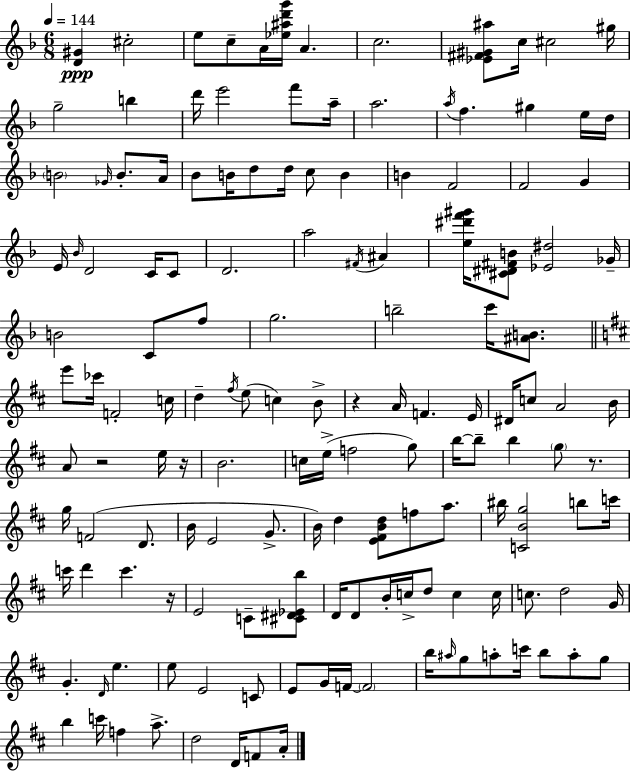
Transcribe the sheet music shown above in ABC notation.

X:1
T:
M:6/8
L:1/8
Q:1/4=144
K:Dm
!ppp![D^G]2 .^c4 | e !tenuto!c A/2 [_e^ad'g']/2 =A3 | c6 | [_E^F^G^a] c/2 ^c4 ^g/2 |
!tenuto!g4 =b2 | d'/2 e'4 f' !tenuto!a/2 | a6 | {/a/2} f3 ^g2 e/2 d/2 |
=B4 {_G/2} .=B3/2 A/2 | B =B/2 d d/2 c =B2 | =B2 F4 | F4 G2 |
E/2 {B/2} D4 C/2 C | D6 | a4 {/^F/2} ^A2 | [e^d'f'^g']/2 [^C^D^F=B] [_E^d]4 !tenuto!_G/2 |
=B4 C f | g6 | !tenuto!=b4 c'/2 [^A=B]3/2 ||
K:D
e' _c'/2 .=F4 =c/2 | !tenuto!d2 {/f/2} (e =c2) !accent!B | z2 A/2 =F3 E/2 | ^D/2 =c A4 B/2 |
A z4 e/2 z/2 | B6 | =c/2 (!accent!e/2 =f4 g) | b/2- !tenuto!b b2 g z3/2 |
g/2 (=F4 D3/2 | B/2 E4 !accent!G3/2 | B/2) d2 [EFBd] =f a3/2 | ^b/2 [=C=Bg]4 =b =c'/2 |
=c'/2 d'2 =c'3 z/2 | E4 !tenuto!=C [^C^D_Eb] | D/2 D .B/2 !accent!=c/2 d =c2 =c/2 | =c3/2 d4 G/2 |
.G3 {D/2} e3 | e E4 =C | E G/2 =F/2- =F4 | b/2 {^a/2} g .=a =c'/2 b .=a g |
b2 =c'/2 =f2 !accent!a3/2 | d4 D/2 =F .A/2 |]